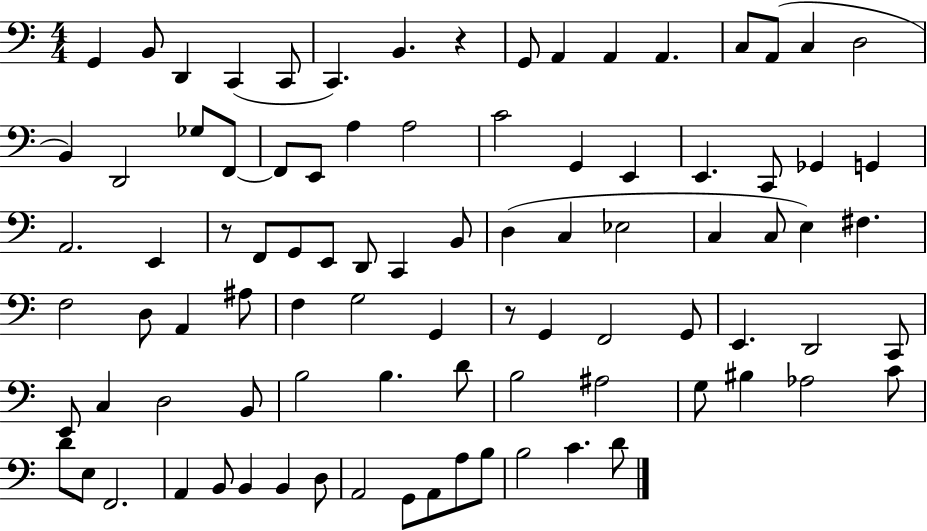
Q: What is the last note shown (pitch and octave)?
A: D4